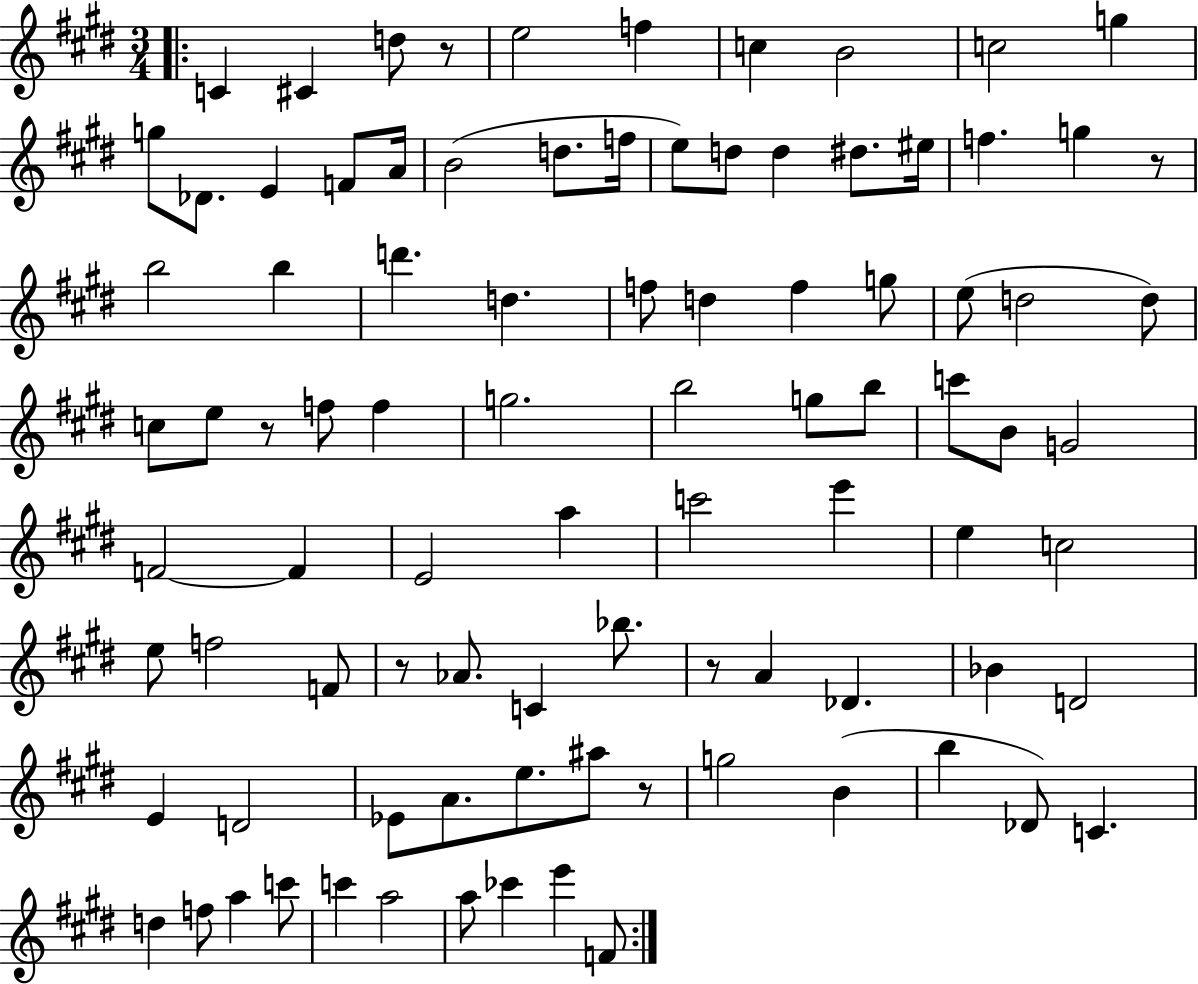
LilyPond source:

{
  \clef treble
  \numericTimeSignature
  \time 3/4
  \key e \major
  \repeat volta 2 { \bar ".|:" c'4 cis'4 d''8 r8 | e''2 f''4 | c''4 b'2 | c''2 g''4 | \break g''8 des'8. e'4 f'8 a'16 | b'2( d''8. f''16 | e''8) d''8 d''4 dis''8. eis''16 | f''4. g''4 r8 | \break b''2 b''4 | d'''4. d''4. | f''8 d''4 f''4 g''8 | e''8( d''2 d''8) | \break c''8 e''8 r8 f''8 f''4 | g''2. | b''2 g''8 b''8 | c'''8 b'8 g'2 | \break f'2~ f'4 | e'2 a''4 | c'''2 e'''4 | e''4 c''2 | \break e''8 f''2 f'8 | r8 aes'8. c'4 bes''8. | r8 a'4 des'4. | bes'4 d'2 | \break e'4 d'2 | ees'8 a'8. e''8. ais''8 r8 | g''2 b'4( | b''4 des'8) c'4. | \break d''4 f''8 a''4 c'''8 | c'''4 a''2 | a''8 ces'''4 e'''4 f'8 | }
}